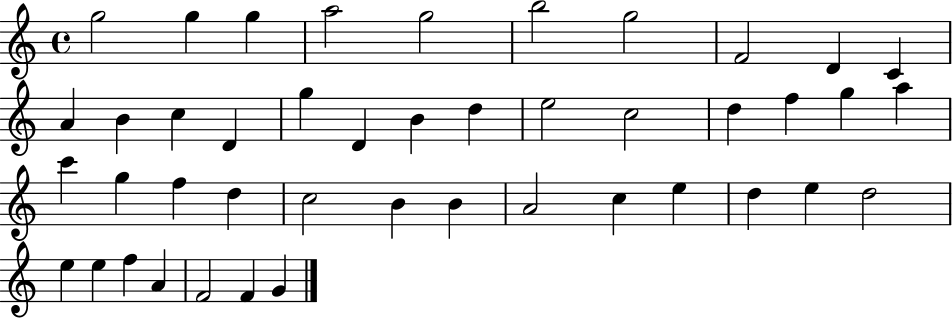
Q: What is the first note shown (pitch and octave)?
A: G5